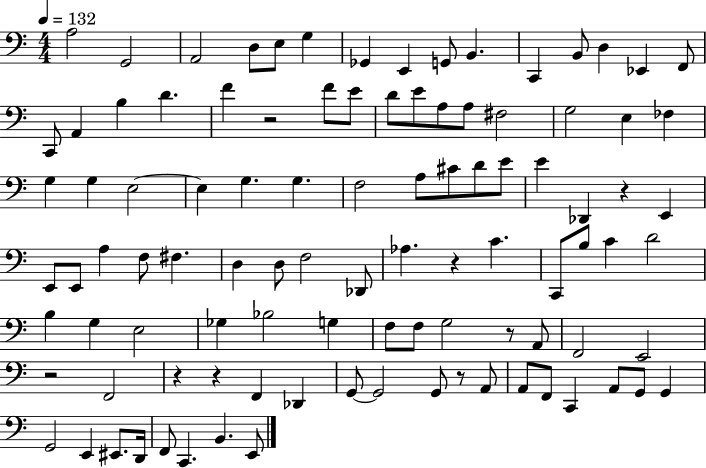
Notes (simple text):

A3/h G2/h A2/h D3/e E3/e G3/q Gb2/q E2/q G2/e B2/q. C2/q B2/e D3/q Eb2/q F2/e C2/e A2/q B3/q D4/q. F4/q R/h F4/e E4/e D4/e E4/e A3/e A3/e F#3/h G3/h E3/q Fb3/q G3/q G3/q E3/h E3/q G3/q. G3/q. F3/h A3/e C#4/e D4/e E4/e E4/q Db2/q R/q E2/q E2/e E2/e A3/q F3/e F#3/q. D3/q D3/e F3/h Db2/e Ab3/q. R/q C4/q. C2/e B3/e C4/q D4/h B3/q G3/q E3/h Gb3/q Bb3/h G3/q F3/e F3/e G3/h R/e A2/e F2/h E2/h R/h F2/h R/q R/q F2/q Db2/q G2/e G2/h G2/e R/e A2/e A2/e F2/e C2/q A2/e G2/e G2/q G2/h E2/q E#2/e. D2/s F2/e C2/q. B2/q. E2/e